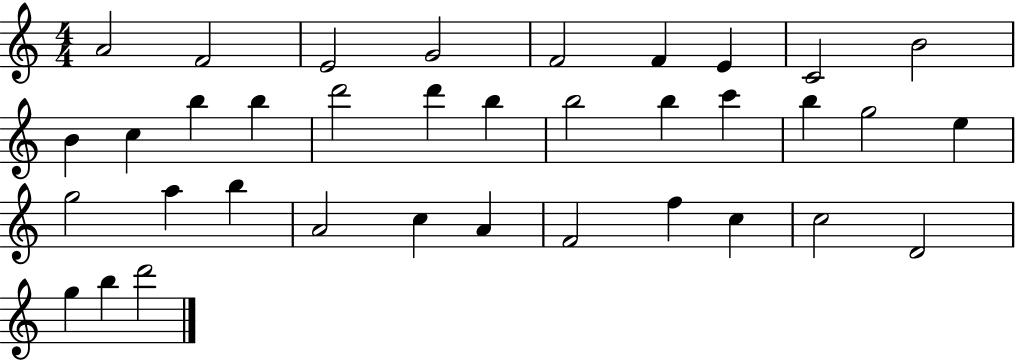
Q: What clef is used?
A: treble